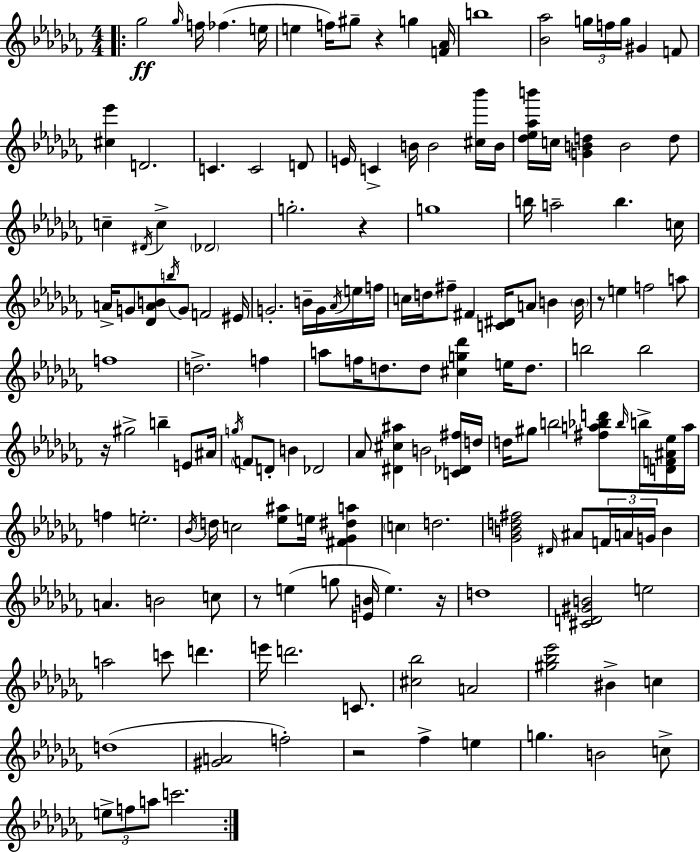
Gb5/h {Gb5/s} F5/s Fb5/q. E5/s E5/q F5/s G#5/e R/q G5/q [F4,Ab4]/s B5/w [Bb4,Ab5]/h 3(G5/s F5/s G5/s) G#4/q F4/e [C#5,Eb6]/q D4/h. C4/q. C4/h D4/e E4/s C4/q B4/s B4/h [C#5,Bb6]/s B4/s [Db5,Eb5,Ab5,B6]/s C5/s [G4,B4,D5]/q B4/h D5/e C5/q {D#4/s} C5/q Db4/h G5/h. R/q G5/w B5/s A5/h B5/q. C5/s A4/s G4/e [Db4,A4,B4]/e {B5/s} G4/e F4/h E#4/s G4/h. B4/s G4/s {Ab4/s} E5/s F5/s C5/s D5/s F#5/e F#4/q [C4,D#4]/s A4/e B4/q B4/s R/e E5/q F5/h A5/e F5/w D5/h. F5/q A5/e F5/s D5/e. D5/e [C#5,G5,Db6]/q E5/s D5/e. B5/h B5/h R/s G#5/h B5/q E4/e A#4/s {G5/s} F4/e D4/e B4/q Db4/h Ab4/e [D#4,C#5,A#5]/q B4/h [C4,Db4,F#5]/s D5/s D5/s G#5/e B5/h [F#5,A5,Bb5,D6]/e {Bb5/s} B5/s [D4,F4,A#4,Eb5]/s A5/s F5/q E5/h. {Bb4/s} D5/s C5/h [Eb5,A#5]/e E5/s [F#4,Gb4,D#5,A5]/q C5/q D5/h. [Gb4,B4,D5,F#5]/h {D#4/s} A#4/e 3(F4/s A4/s G4/s) B4/q A4/q. B4/h C5/e R/e E5/q G5/e [E4,B4]/s E5/q. R/s D5/w [C#4,D4,G#4,B4]/h E5/h A5/h C6/e D6/q. E6/s D6/h. C4/e. [C#5,Bb5]/h A4/h [G#5,Bb5,Eb6]/h B#4/q C5/q D5/w [G#4,A4]/h F5/h R/h Fb5/q E5/q G5/q. B4/h C5/e 3(E5/e F5/e A5/e) C6/h.